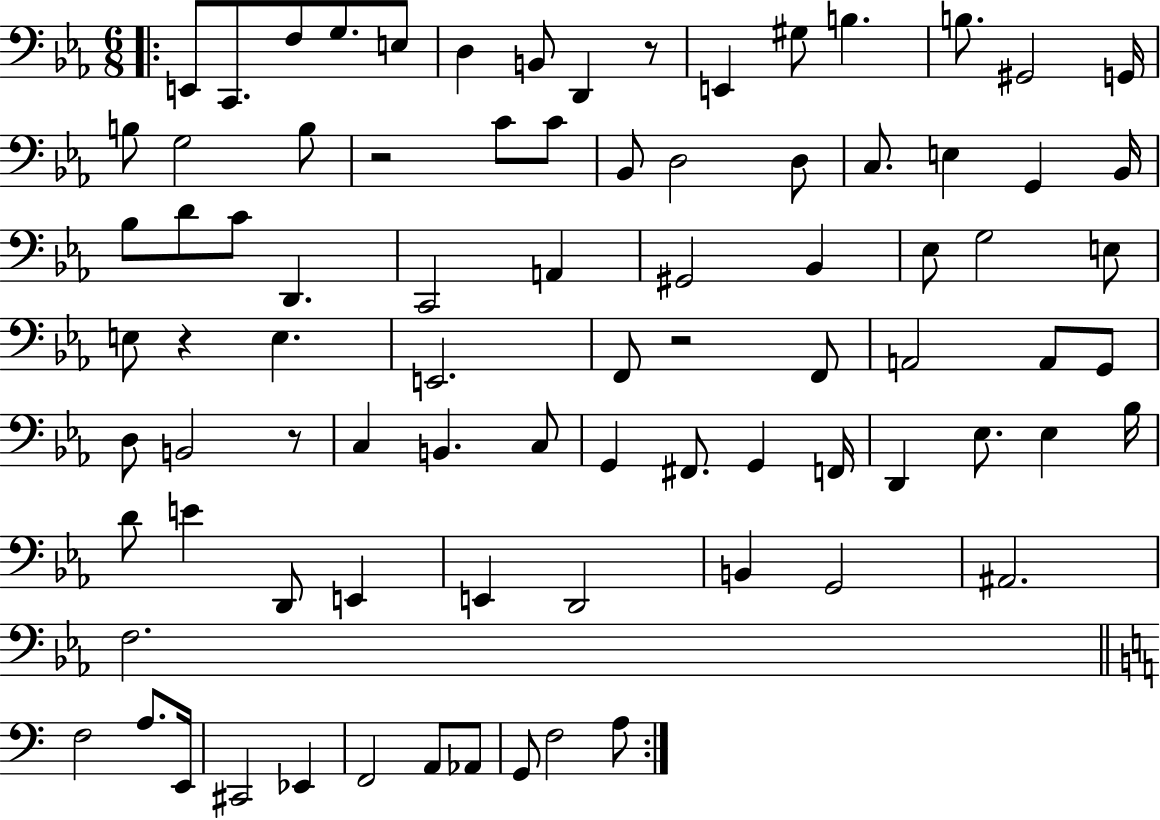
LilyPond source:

{
  \clef bass
  \numericTimeSignature
  \time 6/8
  \key ees \major
  \repeat volta 2 { \bar ".|:" e,8 c,8. f8 g8. e8 | d4 b,8 d,4 r8 | e,4 gis8 b4. | b8. gis,2 g,16 | \break b8 g2 b8 | r2 c'8 c'8 | bes,8 d2 d8 | c8. e4 g,4 bes,16 | \break bes8 d'8 c'8 d,4. | c,2 a,4 | gis,2 bes,4 | ees8 g2 e8 | \break e8 r4 e4. | e,2. | f,8 r2 f,8 | a,2 a,8 g,8 | \break d8 b,2 r8 | c4 b,4. c8 | g,4 fis,8. g,4 f,16 | d,4 ees8. ees4 bes16 | \break d'8 e'4 d,8 e,4 | e,4 d,2 | b,4 g,2 | ais,2. | \break f2. | \bar "||" \break \key a \minor f2 a8. e,16 | cis,2 ees,4 | f,2 a,8 aes,8 | g,8 f2 a8 | \break }
}